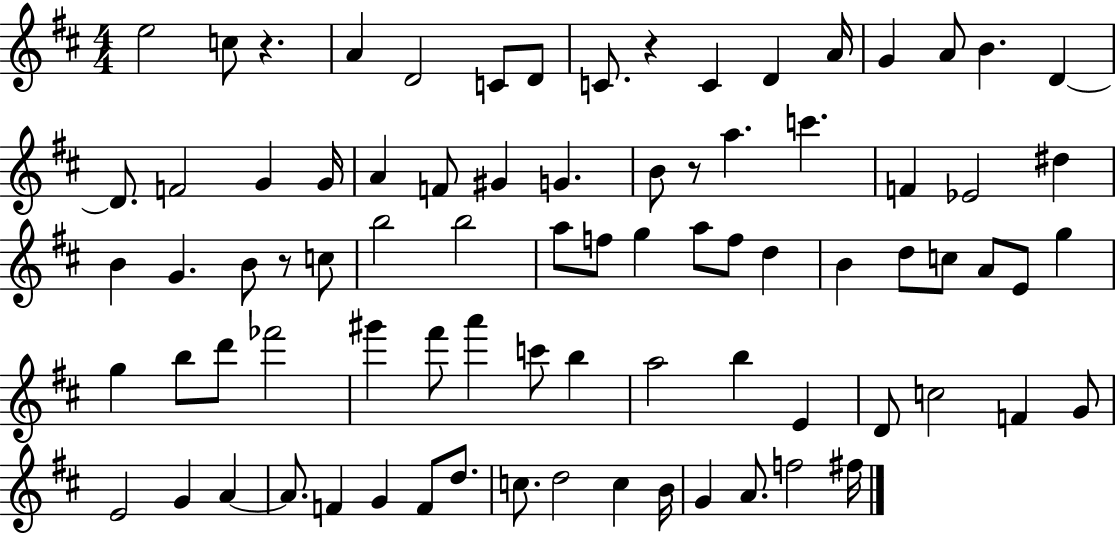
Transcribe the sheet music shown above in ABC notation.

X:1
T:
M:4/4
L:1/8
K:D
e4 =c z3 | A2 D4 =C D | =C3/2 z2 =C2 D2 A/2 | G2 A B3 D2- |
D3/2 =F4 G2 G/2 | A2 =F ^G2 =G3 | B z a3 =c'3 | =F2 _E4 ^d2 |
B2 G3 B z =c | b4 b4 | a =f g2 a =f d2 | B2 d =c A E g2 |
g2 b d' _f'4 | ^g'2 f' a'2 =c' b2 | a4 b2 E2 | D =c4 =F2 G |
E4 G2 A2- | A3/2 =F2 G2 =F d3/2 | =c3/2 d4 =c2 B/2 | G2 A3/2 =f4 ^f/2 |]